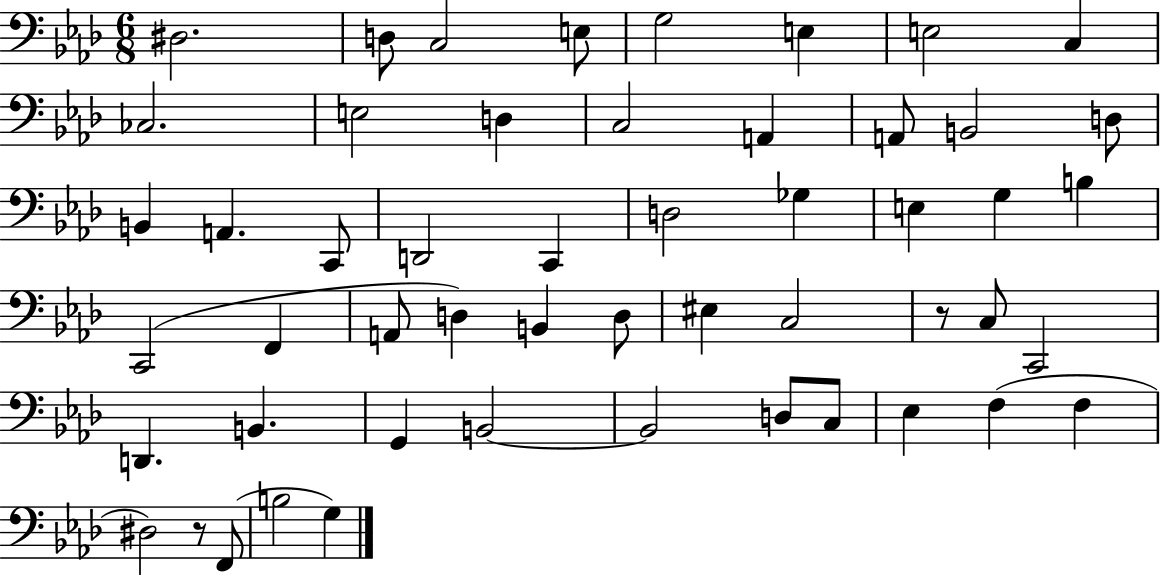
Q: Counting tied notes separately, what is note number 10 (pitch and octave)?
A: E3